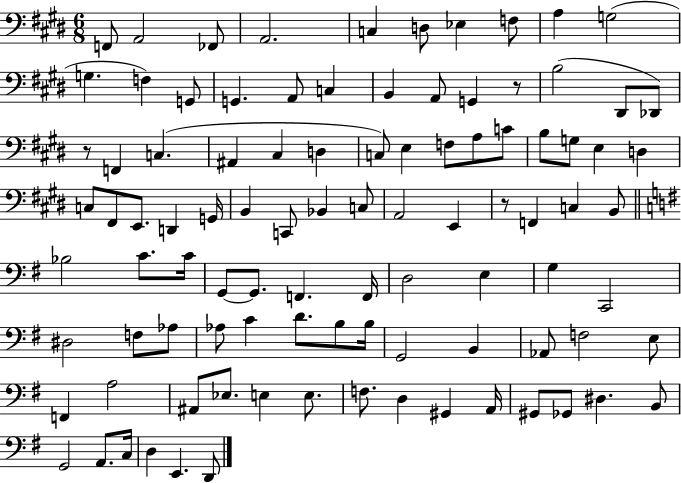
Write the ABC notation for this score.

X:1
T:
M:6/8
L:1/8
K:E clef=bass
=F,, A,,4 _F,, | A,,6 | =C,2 =D, _E,2 =F, | A,2 (=G,4 |
=G,3 =F,2) =G,, | =G,,3 A,, =C,2 | B,,2 A,, =G,,2 z | (B,4 D,, _D,,) |
z =F,,2 (=C,3 | ^A,,2 C,2 =D,2 | =C,) E,2 =F, A, =C | B, =G, E,2 =D,2 |
=C, F,, E,,3/2 =D,,2 =G,,/2 | B,,2 =C,, _B,,2 =C, | A,,4 E,,2 | z =F,,2 =C,2 B,, ||
K:G clef=bass
_B,4 C3/2 C/2 | G,,- G,,3/2 =F,,3 =F,,/2 | D,4 E,2 | G,2 C,,4 |
^D,4 =F, _A, | _A, C2 D3/2 B, B,/2 | G,,4 B,,2 | _A,, =F,4 E, |
=F,,2 A,4 | ^A,, _E,3/2 =E,2 =E,3/2 | =F,3/2 D,2 ^G,,2 A,,/2 | ^G,, _G,, ^D,3 B,, |
G,,4 A,,3/2 C,/2 | D,2 E,,3 D,, |]